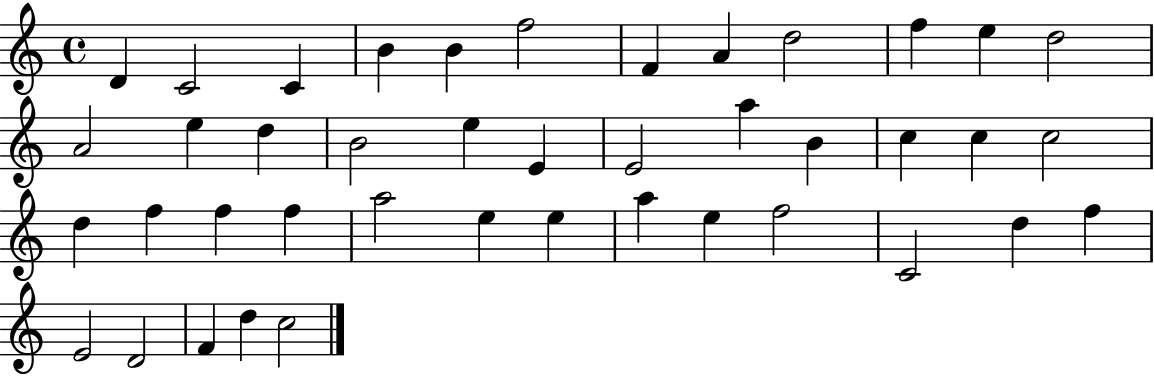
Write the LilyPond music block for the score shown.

{
  \clef treble
  \time 4/4
  \defaultTimeSignature
  \key c \major
  d'4 c'2 c'4 | b'4 b'4 f''2 | f'4 a'4 d''2 | f''4 e''4 d''2 | \break a'2 e''4 d''4 | b'2 e''4 e'4 | e'2 a''4 b'4 | c''4 c''4 c''2 | \break d''4 f''4 f''4 f''4 | a''2 e''4 e''4 | a''4 e''4 f''2 | c'2 d''4 f''4 | \break e'2 d'2 | f'4 d''4 c''2 | \bar "|."
}